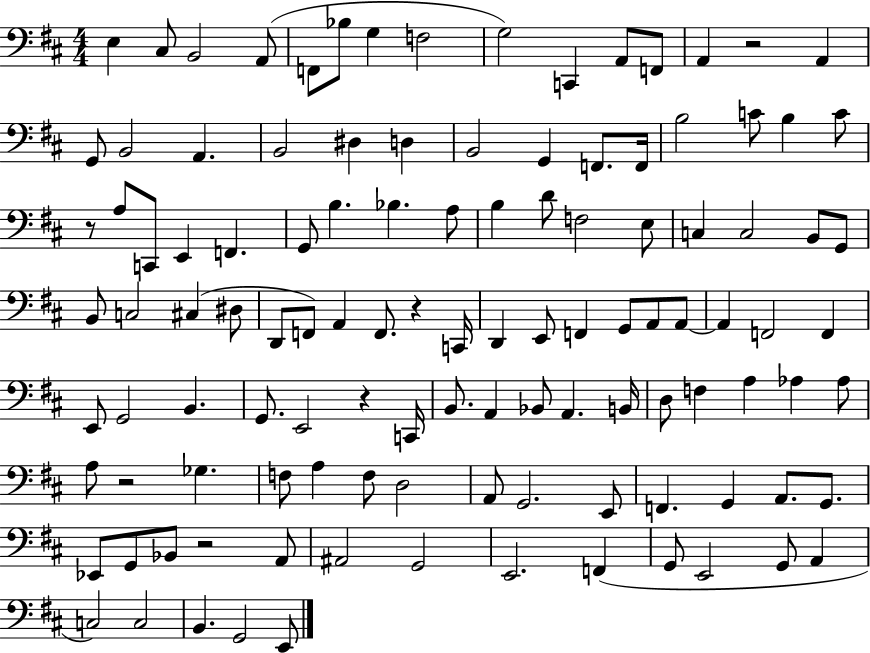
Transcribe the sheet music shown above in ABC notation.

X:1
T:
M:4/4
L:1/8
K:D clef=bass
E,2 C, B,,4 (A,, | =F,, _B, G,2 =F,4 | G,4) =C,,2 A,, =F,, | A,,2 z4 A,,2 |
G,, B,,4 A,,3 | B,,4 ^D,2 =D,2 | B,,4 G,,2 =F,,3/2 =F,,/2 | B,4 =C B,2 =C |
z A, =C,, E,,2 =F,,3 | G,, B,3 _B,3 A, | B,2 D =F,4 E, | =C,2 =C,4 B,, G,, |
B,, =C,4 (^C,2 ^D, | D,, =F,,) A,,2 =F,,3/2 z2 =C,,/2 | D,,2 E,, =F,,2 G,, A,, A,,- | A,,2 =F,,4 =F,,2 |
E,, G,,4 B,,3 | G,,3/2 E,,4 z2 =C,,/2 | B,,3/2 A,,2 _B,, A,,3 =B,,/2 | D, =F,2 A,2 _A,2 _A, |
A, z4 _G,3 | =F, A,2 =F, D,4 | A,, G,,6 E,, | =F,,3 G,,2 A,,3/2 G,,3/2 |
_E,, G,, _B,, z4 A,, | ^A,,4 G,,4 | E,,6 (=F,,2 | G,, E,,4 G,, A,,2 |
=C,4) =C,4 | B,,3 G,,4 E,, |]